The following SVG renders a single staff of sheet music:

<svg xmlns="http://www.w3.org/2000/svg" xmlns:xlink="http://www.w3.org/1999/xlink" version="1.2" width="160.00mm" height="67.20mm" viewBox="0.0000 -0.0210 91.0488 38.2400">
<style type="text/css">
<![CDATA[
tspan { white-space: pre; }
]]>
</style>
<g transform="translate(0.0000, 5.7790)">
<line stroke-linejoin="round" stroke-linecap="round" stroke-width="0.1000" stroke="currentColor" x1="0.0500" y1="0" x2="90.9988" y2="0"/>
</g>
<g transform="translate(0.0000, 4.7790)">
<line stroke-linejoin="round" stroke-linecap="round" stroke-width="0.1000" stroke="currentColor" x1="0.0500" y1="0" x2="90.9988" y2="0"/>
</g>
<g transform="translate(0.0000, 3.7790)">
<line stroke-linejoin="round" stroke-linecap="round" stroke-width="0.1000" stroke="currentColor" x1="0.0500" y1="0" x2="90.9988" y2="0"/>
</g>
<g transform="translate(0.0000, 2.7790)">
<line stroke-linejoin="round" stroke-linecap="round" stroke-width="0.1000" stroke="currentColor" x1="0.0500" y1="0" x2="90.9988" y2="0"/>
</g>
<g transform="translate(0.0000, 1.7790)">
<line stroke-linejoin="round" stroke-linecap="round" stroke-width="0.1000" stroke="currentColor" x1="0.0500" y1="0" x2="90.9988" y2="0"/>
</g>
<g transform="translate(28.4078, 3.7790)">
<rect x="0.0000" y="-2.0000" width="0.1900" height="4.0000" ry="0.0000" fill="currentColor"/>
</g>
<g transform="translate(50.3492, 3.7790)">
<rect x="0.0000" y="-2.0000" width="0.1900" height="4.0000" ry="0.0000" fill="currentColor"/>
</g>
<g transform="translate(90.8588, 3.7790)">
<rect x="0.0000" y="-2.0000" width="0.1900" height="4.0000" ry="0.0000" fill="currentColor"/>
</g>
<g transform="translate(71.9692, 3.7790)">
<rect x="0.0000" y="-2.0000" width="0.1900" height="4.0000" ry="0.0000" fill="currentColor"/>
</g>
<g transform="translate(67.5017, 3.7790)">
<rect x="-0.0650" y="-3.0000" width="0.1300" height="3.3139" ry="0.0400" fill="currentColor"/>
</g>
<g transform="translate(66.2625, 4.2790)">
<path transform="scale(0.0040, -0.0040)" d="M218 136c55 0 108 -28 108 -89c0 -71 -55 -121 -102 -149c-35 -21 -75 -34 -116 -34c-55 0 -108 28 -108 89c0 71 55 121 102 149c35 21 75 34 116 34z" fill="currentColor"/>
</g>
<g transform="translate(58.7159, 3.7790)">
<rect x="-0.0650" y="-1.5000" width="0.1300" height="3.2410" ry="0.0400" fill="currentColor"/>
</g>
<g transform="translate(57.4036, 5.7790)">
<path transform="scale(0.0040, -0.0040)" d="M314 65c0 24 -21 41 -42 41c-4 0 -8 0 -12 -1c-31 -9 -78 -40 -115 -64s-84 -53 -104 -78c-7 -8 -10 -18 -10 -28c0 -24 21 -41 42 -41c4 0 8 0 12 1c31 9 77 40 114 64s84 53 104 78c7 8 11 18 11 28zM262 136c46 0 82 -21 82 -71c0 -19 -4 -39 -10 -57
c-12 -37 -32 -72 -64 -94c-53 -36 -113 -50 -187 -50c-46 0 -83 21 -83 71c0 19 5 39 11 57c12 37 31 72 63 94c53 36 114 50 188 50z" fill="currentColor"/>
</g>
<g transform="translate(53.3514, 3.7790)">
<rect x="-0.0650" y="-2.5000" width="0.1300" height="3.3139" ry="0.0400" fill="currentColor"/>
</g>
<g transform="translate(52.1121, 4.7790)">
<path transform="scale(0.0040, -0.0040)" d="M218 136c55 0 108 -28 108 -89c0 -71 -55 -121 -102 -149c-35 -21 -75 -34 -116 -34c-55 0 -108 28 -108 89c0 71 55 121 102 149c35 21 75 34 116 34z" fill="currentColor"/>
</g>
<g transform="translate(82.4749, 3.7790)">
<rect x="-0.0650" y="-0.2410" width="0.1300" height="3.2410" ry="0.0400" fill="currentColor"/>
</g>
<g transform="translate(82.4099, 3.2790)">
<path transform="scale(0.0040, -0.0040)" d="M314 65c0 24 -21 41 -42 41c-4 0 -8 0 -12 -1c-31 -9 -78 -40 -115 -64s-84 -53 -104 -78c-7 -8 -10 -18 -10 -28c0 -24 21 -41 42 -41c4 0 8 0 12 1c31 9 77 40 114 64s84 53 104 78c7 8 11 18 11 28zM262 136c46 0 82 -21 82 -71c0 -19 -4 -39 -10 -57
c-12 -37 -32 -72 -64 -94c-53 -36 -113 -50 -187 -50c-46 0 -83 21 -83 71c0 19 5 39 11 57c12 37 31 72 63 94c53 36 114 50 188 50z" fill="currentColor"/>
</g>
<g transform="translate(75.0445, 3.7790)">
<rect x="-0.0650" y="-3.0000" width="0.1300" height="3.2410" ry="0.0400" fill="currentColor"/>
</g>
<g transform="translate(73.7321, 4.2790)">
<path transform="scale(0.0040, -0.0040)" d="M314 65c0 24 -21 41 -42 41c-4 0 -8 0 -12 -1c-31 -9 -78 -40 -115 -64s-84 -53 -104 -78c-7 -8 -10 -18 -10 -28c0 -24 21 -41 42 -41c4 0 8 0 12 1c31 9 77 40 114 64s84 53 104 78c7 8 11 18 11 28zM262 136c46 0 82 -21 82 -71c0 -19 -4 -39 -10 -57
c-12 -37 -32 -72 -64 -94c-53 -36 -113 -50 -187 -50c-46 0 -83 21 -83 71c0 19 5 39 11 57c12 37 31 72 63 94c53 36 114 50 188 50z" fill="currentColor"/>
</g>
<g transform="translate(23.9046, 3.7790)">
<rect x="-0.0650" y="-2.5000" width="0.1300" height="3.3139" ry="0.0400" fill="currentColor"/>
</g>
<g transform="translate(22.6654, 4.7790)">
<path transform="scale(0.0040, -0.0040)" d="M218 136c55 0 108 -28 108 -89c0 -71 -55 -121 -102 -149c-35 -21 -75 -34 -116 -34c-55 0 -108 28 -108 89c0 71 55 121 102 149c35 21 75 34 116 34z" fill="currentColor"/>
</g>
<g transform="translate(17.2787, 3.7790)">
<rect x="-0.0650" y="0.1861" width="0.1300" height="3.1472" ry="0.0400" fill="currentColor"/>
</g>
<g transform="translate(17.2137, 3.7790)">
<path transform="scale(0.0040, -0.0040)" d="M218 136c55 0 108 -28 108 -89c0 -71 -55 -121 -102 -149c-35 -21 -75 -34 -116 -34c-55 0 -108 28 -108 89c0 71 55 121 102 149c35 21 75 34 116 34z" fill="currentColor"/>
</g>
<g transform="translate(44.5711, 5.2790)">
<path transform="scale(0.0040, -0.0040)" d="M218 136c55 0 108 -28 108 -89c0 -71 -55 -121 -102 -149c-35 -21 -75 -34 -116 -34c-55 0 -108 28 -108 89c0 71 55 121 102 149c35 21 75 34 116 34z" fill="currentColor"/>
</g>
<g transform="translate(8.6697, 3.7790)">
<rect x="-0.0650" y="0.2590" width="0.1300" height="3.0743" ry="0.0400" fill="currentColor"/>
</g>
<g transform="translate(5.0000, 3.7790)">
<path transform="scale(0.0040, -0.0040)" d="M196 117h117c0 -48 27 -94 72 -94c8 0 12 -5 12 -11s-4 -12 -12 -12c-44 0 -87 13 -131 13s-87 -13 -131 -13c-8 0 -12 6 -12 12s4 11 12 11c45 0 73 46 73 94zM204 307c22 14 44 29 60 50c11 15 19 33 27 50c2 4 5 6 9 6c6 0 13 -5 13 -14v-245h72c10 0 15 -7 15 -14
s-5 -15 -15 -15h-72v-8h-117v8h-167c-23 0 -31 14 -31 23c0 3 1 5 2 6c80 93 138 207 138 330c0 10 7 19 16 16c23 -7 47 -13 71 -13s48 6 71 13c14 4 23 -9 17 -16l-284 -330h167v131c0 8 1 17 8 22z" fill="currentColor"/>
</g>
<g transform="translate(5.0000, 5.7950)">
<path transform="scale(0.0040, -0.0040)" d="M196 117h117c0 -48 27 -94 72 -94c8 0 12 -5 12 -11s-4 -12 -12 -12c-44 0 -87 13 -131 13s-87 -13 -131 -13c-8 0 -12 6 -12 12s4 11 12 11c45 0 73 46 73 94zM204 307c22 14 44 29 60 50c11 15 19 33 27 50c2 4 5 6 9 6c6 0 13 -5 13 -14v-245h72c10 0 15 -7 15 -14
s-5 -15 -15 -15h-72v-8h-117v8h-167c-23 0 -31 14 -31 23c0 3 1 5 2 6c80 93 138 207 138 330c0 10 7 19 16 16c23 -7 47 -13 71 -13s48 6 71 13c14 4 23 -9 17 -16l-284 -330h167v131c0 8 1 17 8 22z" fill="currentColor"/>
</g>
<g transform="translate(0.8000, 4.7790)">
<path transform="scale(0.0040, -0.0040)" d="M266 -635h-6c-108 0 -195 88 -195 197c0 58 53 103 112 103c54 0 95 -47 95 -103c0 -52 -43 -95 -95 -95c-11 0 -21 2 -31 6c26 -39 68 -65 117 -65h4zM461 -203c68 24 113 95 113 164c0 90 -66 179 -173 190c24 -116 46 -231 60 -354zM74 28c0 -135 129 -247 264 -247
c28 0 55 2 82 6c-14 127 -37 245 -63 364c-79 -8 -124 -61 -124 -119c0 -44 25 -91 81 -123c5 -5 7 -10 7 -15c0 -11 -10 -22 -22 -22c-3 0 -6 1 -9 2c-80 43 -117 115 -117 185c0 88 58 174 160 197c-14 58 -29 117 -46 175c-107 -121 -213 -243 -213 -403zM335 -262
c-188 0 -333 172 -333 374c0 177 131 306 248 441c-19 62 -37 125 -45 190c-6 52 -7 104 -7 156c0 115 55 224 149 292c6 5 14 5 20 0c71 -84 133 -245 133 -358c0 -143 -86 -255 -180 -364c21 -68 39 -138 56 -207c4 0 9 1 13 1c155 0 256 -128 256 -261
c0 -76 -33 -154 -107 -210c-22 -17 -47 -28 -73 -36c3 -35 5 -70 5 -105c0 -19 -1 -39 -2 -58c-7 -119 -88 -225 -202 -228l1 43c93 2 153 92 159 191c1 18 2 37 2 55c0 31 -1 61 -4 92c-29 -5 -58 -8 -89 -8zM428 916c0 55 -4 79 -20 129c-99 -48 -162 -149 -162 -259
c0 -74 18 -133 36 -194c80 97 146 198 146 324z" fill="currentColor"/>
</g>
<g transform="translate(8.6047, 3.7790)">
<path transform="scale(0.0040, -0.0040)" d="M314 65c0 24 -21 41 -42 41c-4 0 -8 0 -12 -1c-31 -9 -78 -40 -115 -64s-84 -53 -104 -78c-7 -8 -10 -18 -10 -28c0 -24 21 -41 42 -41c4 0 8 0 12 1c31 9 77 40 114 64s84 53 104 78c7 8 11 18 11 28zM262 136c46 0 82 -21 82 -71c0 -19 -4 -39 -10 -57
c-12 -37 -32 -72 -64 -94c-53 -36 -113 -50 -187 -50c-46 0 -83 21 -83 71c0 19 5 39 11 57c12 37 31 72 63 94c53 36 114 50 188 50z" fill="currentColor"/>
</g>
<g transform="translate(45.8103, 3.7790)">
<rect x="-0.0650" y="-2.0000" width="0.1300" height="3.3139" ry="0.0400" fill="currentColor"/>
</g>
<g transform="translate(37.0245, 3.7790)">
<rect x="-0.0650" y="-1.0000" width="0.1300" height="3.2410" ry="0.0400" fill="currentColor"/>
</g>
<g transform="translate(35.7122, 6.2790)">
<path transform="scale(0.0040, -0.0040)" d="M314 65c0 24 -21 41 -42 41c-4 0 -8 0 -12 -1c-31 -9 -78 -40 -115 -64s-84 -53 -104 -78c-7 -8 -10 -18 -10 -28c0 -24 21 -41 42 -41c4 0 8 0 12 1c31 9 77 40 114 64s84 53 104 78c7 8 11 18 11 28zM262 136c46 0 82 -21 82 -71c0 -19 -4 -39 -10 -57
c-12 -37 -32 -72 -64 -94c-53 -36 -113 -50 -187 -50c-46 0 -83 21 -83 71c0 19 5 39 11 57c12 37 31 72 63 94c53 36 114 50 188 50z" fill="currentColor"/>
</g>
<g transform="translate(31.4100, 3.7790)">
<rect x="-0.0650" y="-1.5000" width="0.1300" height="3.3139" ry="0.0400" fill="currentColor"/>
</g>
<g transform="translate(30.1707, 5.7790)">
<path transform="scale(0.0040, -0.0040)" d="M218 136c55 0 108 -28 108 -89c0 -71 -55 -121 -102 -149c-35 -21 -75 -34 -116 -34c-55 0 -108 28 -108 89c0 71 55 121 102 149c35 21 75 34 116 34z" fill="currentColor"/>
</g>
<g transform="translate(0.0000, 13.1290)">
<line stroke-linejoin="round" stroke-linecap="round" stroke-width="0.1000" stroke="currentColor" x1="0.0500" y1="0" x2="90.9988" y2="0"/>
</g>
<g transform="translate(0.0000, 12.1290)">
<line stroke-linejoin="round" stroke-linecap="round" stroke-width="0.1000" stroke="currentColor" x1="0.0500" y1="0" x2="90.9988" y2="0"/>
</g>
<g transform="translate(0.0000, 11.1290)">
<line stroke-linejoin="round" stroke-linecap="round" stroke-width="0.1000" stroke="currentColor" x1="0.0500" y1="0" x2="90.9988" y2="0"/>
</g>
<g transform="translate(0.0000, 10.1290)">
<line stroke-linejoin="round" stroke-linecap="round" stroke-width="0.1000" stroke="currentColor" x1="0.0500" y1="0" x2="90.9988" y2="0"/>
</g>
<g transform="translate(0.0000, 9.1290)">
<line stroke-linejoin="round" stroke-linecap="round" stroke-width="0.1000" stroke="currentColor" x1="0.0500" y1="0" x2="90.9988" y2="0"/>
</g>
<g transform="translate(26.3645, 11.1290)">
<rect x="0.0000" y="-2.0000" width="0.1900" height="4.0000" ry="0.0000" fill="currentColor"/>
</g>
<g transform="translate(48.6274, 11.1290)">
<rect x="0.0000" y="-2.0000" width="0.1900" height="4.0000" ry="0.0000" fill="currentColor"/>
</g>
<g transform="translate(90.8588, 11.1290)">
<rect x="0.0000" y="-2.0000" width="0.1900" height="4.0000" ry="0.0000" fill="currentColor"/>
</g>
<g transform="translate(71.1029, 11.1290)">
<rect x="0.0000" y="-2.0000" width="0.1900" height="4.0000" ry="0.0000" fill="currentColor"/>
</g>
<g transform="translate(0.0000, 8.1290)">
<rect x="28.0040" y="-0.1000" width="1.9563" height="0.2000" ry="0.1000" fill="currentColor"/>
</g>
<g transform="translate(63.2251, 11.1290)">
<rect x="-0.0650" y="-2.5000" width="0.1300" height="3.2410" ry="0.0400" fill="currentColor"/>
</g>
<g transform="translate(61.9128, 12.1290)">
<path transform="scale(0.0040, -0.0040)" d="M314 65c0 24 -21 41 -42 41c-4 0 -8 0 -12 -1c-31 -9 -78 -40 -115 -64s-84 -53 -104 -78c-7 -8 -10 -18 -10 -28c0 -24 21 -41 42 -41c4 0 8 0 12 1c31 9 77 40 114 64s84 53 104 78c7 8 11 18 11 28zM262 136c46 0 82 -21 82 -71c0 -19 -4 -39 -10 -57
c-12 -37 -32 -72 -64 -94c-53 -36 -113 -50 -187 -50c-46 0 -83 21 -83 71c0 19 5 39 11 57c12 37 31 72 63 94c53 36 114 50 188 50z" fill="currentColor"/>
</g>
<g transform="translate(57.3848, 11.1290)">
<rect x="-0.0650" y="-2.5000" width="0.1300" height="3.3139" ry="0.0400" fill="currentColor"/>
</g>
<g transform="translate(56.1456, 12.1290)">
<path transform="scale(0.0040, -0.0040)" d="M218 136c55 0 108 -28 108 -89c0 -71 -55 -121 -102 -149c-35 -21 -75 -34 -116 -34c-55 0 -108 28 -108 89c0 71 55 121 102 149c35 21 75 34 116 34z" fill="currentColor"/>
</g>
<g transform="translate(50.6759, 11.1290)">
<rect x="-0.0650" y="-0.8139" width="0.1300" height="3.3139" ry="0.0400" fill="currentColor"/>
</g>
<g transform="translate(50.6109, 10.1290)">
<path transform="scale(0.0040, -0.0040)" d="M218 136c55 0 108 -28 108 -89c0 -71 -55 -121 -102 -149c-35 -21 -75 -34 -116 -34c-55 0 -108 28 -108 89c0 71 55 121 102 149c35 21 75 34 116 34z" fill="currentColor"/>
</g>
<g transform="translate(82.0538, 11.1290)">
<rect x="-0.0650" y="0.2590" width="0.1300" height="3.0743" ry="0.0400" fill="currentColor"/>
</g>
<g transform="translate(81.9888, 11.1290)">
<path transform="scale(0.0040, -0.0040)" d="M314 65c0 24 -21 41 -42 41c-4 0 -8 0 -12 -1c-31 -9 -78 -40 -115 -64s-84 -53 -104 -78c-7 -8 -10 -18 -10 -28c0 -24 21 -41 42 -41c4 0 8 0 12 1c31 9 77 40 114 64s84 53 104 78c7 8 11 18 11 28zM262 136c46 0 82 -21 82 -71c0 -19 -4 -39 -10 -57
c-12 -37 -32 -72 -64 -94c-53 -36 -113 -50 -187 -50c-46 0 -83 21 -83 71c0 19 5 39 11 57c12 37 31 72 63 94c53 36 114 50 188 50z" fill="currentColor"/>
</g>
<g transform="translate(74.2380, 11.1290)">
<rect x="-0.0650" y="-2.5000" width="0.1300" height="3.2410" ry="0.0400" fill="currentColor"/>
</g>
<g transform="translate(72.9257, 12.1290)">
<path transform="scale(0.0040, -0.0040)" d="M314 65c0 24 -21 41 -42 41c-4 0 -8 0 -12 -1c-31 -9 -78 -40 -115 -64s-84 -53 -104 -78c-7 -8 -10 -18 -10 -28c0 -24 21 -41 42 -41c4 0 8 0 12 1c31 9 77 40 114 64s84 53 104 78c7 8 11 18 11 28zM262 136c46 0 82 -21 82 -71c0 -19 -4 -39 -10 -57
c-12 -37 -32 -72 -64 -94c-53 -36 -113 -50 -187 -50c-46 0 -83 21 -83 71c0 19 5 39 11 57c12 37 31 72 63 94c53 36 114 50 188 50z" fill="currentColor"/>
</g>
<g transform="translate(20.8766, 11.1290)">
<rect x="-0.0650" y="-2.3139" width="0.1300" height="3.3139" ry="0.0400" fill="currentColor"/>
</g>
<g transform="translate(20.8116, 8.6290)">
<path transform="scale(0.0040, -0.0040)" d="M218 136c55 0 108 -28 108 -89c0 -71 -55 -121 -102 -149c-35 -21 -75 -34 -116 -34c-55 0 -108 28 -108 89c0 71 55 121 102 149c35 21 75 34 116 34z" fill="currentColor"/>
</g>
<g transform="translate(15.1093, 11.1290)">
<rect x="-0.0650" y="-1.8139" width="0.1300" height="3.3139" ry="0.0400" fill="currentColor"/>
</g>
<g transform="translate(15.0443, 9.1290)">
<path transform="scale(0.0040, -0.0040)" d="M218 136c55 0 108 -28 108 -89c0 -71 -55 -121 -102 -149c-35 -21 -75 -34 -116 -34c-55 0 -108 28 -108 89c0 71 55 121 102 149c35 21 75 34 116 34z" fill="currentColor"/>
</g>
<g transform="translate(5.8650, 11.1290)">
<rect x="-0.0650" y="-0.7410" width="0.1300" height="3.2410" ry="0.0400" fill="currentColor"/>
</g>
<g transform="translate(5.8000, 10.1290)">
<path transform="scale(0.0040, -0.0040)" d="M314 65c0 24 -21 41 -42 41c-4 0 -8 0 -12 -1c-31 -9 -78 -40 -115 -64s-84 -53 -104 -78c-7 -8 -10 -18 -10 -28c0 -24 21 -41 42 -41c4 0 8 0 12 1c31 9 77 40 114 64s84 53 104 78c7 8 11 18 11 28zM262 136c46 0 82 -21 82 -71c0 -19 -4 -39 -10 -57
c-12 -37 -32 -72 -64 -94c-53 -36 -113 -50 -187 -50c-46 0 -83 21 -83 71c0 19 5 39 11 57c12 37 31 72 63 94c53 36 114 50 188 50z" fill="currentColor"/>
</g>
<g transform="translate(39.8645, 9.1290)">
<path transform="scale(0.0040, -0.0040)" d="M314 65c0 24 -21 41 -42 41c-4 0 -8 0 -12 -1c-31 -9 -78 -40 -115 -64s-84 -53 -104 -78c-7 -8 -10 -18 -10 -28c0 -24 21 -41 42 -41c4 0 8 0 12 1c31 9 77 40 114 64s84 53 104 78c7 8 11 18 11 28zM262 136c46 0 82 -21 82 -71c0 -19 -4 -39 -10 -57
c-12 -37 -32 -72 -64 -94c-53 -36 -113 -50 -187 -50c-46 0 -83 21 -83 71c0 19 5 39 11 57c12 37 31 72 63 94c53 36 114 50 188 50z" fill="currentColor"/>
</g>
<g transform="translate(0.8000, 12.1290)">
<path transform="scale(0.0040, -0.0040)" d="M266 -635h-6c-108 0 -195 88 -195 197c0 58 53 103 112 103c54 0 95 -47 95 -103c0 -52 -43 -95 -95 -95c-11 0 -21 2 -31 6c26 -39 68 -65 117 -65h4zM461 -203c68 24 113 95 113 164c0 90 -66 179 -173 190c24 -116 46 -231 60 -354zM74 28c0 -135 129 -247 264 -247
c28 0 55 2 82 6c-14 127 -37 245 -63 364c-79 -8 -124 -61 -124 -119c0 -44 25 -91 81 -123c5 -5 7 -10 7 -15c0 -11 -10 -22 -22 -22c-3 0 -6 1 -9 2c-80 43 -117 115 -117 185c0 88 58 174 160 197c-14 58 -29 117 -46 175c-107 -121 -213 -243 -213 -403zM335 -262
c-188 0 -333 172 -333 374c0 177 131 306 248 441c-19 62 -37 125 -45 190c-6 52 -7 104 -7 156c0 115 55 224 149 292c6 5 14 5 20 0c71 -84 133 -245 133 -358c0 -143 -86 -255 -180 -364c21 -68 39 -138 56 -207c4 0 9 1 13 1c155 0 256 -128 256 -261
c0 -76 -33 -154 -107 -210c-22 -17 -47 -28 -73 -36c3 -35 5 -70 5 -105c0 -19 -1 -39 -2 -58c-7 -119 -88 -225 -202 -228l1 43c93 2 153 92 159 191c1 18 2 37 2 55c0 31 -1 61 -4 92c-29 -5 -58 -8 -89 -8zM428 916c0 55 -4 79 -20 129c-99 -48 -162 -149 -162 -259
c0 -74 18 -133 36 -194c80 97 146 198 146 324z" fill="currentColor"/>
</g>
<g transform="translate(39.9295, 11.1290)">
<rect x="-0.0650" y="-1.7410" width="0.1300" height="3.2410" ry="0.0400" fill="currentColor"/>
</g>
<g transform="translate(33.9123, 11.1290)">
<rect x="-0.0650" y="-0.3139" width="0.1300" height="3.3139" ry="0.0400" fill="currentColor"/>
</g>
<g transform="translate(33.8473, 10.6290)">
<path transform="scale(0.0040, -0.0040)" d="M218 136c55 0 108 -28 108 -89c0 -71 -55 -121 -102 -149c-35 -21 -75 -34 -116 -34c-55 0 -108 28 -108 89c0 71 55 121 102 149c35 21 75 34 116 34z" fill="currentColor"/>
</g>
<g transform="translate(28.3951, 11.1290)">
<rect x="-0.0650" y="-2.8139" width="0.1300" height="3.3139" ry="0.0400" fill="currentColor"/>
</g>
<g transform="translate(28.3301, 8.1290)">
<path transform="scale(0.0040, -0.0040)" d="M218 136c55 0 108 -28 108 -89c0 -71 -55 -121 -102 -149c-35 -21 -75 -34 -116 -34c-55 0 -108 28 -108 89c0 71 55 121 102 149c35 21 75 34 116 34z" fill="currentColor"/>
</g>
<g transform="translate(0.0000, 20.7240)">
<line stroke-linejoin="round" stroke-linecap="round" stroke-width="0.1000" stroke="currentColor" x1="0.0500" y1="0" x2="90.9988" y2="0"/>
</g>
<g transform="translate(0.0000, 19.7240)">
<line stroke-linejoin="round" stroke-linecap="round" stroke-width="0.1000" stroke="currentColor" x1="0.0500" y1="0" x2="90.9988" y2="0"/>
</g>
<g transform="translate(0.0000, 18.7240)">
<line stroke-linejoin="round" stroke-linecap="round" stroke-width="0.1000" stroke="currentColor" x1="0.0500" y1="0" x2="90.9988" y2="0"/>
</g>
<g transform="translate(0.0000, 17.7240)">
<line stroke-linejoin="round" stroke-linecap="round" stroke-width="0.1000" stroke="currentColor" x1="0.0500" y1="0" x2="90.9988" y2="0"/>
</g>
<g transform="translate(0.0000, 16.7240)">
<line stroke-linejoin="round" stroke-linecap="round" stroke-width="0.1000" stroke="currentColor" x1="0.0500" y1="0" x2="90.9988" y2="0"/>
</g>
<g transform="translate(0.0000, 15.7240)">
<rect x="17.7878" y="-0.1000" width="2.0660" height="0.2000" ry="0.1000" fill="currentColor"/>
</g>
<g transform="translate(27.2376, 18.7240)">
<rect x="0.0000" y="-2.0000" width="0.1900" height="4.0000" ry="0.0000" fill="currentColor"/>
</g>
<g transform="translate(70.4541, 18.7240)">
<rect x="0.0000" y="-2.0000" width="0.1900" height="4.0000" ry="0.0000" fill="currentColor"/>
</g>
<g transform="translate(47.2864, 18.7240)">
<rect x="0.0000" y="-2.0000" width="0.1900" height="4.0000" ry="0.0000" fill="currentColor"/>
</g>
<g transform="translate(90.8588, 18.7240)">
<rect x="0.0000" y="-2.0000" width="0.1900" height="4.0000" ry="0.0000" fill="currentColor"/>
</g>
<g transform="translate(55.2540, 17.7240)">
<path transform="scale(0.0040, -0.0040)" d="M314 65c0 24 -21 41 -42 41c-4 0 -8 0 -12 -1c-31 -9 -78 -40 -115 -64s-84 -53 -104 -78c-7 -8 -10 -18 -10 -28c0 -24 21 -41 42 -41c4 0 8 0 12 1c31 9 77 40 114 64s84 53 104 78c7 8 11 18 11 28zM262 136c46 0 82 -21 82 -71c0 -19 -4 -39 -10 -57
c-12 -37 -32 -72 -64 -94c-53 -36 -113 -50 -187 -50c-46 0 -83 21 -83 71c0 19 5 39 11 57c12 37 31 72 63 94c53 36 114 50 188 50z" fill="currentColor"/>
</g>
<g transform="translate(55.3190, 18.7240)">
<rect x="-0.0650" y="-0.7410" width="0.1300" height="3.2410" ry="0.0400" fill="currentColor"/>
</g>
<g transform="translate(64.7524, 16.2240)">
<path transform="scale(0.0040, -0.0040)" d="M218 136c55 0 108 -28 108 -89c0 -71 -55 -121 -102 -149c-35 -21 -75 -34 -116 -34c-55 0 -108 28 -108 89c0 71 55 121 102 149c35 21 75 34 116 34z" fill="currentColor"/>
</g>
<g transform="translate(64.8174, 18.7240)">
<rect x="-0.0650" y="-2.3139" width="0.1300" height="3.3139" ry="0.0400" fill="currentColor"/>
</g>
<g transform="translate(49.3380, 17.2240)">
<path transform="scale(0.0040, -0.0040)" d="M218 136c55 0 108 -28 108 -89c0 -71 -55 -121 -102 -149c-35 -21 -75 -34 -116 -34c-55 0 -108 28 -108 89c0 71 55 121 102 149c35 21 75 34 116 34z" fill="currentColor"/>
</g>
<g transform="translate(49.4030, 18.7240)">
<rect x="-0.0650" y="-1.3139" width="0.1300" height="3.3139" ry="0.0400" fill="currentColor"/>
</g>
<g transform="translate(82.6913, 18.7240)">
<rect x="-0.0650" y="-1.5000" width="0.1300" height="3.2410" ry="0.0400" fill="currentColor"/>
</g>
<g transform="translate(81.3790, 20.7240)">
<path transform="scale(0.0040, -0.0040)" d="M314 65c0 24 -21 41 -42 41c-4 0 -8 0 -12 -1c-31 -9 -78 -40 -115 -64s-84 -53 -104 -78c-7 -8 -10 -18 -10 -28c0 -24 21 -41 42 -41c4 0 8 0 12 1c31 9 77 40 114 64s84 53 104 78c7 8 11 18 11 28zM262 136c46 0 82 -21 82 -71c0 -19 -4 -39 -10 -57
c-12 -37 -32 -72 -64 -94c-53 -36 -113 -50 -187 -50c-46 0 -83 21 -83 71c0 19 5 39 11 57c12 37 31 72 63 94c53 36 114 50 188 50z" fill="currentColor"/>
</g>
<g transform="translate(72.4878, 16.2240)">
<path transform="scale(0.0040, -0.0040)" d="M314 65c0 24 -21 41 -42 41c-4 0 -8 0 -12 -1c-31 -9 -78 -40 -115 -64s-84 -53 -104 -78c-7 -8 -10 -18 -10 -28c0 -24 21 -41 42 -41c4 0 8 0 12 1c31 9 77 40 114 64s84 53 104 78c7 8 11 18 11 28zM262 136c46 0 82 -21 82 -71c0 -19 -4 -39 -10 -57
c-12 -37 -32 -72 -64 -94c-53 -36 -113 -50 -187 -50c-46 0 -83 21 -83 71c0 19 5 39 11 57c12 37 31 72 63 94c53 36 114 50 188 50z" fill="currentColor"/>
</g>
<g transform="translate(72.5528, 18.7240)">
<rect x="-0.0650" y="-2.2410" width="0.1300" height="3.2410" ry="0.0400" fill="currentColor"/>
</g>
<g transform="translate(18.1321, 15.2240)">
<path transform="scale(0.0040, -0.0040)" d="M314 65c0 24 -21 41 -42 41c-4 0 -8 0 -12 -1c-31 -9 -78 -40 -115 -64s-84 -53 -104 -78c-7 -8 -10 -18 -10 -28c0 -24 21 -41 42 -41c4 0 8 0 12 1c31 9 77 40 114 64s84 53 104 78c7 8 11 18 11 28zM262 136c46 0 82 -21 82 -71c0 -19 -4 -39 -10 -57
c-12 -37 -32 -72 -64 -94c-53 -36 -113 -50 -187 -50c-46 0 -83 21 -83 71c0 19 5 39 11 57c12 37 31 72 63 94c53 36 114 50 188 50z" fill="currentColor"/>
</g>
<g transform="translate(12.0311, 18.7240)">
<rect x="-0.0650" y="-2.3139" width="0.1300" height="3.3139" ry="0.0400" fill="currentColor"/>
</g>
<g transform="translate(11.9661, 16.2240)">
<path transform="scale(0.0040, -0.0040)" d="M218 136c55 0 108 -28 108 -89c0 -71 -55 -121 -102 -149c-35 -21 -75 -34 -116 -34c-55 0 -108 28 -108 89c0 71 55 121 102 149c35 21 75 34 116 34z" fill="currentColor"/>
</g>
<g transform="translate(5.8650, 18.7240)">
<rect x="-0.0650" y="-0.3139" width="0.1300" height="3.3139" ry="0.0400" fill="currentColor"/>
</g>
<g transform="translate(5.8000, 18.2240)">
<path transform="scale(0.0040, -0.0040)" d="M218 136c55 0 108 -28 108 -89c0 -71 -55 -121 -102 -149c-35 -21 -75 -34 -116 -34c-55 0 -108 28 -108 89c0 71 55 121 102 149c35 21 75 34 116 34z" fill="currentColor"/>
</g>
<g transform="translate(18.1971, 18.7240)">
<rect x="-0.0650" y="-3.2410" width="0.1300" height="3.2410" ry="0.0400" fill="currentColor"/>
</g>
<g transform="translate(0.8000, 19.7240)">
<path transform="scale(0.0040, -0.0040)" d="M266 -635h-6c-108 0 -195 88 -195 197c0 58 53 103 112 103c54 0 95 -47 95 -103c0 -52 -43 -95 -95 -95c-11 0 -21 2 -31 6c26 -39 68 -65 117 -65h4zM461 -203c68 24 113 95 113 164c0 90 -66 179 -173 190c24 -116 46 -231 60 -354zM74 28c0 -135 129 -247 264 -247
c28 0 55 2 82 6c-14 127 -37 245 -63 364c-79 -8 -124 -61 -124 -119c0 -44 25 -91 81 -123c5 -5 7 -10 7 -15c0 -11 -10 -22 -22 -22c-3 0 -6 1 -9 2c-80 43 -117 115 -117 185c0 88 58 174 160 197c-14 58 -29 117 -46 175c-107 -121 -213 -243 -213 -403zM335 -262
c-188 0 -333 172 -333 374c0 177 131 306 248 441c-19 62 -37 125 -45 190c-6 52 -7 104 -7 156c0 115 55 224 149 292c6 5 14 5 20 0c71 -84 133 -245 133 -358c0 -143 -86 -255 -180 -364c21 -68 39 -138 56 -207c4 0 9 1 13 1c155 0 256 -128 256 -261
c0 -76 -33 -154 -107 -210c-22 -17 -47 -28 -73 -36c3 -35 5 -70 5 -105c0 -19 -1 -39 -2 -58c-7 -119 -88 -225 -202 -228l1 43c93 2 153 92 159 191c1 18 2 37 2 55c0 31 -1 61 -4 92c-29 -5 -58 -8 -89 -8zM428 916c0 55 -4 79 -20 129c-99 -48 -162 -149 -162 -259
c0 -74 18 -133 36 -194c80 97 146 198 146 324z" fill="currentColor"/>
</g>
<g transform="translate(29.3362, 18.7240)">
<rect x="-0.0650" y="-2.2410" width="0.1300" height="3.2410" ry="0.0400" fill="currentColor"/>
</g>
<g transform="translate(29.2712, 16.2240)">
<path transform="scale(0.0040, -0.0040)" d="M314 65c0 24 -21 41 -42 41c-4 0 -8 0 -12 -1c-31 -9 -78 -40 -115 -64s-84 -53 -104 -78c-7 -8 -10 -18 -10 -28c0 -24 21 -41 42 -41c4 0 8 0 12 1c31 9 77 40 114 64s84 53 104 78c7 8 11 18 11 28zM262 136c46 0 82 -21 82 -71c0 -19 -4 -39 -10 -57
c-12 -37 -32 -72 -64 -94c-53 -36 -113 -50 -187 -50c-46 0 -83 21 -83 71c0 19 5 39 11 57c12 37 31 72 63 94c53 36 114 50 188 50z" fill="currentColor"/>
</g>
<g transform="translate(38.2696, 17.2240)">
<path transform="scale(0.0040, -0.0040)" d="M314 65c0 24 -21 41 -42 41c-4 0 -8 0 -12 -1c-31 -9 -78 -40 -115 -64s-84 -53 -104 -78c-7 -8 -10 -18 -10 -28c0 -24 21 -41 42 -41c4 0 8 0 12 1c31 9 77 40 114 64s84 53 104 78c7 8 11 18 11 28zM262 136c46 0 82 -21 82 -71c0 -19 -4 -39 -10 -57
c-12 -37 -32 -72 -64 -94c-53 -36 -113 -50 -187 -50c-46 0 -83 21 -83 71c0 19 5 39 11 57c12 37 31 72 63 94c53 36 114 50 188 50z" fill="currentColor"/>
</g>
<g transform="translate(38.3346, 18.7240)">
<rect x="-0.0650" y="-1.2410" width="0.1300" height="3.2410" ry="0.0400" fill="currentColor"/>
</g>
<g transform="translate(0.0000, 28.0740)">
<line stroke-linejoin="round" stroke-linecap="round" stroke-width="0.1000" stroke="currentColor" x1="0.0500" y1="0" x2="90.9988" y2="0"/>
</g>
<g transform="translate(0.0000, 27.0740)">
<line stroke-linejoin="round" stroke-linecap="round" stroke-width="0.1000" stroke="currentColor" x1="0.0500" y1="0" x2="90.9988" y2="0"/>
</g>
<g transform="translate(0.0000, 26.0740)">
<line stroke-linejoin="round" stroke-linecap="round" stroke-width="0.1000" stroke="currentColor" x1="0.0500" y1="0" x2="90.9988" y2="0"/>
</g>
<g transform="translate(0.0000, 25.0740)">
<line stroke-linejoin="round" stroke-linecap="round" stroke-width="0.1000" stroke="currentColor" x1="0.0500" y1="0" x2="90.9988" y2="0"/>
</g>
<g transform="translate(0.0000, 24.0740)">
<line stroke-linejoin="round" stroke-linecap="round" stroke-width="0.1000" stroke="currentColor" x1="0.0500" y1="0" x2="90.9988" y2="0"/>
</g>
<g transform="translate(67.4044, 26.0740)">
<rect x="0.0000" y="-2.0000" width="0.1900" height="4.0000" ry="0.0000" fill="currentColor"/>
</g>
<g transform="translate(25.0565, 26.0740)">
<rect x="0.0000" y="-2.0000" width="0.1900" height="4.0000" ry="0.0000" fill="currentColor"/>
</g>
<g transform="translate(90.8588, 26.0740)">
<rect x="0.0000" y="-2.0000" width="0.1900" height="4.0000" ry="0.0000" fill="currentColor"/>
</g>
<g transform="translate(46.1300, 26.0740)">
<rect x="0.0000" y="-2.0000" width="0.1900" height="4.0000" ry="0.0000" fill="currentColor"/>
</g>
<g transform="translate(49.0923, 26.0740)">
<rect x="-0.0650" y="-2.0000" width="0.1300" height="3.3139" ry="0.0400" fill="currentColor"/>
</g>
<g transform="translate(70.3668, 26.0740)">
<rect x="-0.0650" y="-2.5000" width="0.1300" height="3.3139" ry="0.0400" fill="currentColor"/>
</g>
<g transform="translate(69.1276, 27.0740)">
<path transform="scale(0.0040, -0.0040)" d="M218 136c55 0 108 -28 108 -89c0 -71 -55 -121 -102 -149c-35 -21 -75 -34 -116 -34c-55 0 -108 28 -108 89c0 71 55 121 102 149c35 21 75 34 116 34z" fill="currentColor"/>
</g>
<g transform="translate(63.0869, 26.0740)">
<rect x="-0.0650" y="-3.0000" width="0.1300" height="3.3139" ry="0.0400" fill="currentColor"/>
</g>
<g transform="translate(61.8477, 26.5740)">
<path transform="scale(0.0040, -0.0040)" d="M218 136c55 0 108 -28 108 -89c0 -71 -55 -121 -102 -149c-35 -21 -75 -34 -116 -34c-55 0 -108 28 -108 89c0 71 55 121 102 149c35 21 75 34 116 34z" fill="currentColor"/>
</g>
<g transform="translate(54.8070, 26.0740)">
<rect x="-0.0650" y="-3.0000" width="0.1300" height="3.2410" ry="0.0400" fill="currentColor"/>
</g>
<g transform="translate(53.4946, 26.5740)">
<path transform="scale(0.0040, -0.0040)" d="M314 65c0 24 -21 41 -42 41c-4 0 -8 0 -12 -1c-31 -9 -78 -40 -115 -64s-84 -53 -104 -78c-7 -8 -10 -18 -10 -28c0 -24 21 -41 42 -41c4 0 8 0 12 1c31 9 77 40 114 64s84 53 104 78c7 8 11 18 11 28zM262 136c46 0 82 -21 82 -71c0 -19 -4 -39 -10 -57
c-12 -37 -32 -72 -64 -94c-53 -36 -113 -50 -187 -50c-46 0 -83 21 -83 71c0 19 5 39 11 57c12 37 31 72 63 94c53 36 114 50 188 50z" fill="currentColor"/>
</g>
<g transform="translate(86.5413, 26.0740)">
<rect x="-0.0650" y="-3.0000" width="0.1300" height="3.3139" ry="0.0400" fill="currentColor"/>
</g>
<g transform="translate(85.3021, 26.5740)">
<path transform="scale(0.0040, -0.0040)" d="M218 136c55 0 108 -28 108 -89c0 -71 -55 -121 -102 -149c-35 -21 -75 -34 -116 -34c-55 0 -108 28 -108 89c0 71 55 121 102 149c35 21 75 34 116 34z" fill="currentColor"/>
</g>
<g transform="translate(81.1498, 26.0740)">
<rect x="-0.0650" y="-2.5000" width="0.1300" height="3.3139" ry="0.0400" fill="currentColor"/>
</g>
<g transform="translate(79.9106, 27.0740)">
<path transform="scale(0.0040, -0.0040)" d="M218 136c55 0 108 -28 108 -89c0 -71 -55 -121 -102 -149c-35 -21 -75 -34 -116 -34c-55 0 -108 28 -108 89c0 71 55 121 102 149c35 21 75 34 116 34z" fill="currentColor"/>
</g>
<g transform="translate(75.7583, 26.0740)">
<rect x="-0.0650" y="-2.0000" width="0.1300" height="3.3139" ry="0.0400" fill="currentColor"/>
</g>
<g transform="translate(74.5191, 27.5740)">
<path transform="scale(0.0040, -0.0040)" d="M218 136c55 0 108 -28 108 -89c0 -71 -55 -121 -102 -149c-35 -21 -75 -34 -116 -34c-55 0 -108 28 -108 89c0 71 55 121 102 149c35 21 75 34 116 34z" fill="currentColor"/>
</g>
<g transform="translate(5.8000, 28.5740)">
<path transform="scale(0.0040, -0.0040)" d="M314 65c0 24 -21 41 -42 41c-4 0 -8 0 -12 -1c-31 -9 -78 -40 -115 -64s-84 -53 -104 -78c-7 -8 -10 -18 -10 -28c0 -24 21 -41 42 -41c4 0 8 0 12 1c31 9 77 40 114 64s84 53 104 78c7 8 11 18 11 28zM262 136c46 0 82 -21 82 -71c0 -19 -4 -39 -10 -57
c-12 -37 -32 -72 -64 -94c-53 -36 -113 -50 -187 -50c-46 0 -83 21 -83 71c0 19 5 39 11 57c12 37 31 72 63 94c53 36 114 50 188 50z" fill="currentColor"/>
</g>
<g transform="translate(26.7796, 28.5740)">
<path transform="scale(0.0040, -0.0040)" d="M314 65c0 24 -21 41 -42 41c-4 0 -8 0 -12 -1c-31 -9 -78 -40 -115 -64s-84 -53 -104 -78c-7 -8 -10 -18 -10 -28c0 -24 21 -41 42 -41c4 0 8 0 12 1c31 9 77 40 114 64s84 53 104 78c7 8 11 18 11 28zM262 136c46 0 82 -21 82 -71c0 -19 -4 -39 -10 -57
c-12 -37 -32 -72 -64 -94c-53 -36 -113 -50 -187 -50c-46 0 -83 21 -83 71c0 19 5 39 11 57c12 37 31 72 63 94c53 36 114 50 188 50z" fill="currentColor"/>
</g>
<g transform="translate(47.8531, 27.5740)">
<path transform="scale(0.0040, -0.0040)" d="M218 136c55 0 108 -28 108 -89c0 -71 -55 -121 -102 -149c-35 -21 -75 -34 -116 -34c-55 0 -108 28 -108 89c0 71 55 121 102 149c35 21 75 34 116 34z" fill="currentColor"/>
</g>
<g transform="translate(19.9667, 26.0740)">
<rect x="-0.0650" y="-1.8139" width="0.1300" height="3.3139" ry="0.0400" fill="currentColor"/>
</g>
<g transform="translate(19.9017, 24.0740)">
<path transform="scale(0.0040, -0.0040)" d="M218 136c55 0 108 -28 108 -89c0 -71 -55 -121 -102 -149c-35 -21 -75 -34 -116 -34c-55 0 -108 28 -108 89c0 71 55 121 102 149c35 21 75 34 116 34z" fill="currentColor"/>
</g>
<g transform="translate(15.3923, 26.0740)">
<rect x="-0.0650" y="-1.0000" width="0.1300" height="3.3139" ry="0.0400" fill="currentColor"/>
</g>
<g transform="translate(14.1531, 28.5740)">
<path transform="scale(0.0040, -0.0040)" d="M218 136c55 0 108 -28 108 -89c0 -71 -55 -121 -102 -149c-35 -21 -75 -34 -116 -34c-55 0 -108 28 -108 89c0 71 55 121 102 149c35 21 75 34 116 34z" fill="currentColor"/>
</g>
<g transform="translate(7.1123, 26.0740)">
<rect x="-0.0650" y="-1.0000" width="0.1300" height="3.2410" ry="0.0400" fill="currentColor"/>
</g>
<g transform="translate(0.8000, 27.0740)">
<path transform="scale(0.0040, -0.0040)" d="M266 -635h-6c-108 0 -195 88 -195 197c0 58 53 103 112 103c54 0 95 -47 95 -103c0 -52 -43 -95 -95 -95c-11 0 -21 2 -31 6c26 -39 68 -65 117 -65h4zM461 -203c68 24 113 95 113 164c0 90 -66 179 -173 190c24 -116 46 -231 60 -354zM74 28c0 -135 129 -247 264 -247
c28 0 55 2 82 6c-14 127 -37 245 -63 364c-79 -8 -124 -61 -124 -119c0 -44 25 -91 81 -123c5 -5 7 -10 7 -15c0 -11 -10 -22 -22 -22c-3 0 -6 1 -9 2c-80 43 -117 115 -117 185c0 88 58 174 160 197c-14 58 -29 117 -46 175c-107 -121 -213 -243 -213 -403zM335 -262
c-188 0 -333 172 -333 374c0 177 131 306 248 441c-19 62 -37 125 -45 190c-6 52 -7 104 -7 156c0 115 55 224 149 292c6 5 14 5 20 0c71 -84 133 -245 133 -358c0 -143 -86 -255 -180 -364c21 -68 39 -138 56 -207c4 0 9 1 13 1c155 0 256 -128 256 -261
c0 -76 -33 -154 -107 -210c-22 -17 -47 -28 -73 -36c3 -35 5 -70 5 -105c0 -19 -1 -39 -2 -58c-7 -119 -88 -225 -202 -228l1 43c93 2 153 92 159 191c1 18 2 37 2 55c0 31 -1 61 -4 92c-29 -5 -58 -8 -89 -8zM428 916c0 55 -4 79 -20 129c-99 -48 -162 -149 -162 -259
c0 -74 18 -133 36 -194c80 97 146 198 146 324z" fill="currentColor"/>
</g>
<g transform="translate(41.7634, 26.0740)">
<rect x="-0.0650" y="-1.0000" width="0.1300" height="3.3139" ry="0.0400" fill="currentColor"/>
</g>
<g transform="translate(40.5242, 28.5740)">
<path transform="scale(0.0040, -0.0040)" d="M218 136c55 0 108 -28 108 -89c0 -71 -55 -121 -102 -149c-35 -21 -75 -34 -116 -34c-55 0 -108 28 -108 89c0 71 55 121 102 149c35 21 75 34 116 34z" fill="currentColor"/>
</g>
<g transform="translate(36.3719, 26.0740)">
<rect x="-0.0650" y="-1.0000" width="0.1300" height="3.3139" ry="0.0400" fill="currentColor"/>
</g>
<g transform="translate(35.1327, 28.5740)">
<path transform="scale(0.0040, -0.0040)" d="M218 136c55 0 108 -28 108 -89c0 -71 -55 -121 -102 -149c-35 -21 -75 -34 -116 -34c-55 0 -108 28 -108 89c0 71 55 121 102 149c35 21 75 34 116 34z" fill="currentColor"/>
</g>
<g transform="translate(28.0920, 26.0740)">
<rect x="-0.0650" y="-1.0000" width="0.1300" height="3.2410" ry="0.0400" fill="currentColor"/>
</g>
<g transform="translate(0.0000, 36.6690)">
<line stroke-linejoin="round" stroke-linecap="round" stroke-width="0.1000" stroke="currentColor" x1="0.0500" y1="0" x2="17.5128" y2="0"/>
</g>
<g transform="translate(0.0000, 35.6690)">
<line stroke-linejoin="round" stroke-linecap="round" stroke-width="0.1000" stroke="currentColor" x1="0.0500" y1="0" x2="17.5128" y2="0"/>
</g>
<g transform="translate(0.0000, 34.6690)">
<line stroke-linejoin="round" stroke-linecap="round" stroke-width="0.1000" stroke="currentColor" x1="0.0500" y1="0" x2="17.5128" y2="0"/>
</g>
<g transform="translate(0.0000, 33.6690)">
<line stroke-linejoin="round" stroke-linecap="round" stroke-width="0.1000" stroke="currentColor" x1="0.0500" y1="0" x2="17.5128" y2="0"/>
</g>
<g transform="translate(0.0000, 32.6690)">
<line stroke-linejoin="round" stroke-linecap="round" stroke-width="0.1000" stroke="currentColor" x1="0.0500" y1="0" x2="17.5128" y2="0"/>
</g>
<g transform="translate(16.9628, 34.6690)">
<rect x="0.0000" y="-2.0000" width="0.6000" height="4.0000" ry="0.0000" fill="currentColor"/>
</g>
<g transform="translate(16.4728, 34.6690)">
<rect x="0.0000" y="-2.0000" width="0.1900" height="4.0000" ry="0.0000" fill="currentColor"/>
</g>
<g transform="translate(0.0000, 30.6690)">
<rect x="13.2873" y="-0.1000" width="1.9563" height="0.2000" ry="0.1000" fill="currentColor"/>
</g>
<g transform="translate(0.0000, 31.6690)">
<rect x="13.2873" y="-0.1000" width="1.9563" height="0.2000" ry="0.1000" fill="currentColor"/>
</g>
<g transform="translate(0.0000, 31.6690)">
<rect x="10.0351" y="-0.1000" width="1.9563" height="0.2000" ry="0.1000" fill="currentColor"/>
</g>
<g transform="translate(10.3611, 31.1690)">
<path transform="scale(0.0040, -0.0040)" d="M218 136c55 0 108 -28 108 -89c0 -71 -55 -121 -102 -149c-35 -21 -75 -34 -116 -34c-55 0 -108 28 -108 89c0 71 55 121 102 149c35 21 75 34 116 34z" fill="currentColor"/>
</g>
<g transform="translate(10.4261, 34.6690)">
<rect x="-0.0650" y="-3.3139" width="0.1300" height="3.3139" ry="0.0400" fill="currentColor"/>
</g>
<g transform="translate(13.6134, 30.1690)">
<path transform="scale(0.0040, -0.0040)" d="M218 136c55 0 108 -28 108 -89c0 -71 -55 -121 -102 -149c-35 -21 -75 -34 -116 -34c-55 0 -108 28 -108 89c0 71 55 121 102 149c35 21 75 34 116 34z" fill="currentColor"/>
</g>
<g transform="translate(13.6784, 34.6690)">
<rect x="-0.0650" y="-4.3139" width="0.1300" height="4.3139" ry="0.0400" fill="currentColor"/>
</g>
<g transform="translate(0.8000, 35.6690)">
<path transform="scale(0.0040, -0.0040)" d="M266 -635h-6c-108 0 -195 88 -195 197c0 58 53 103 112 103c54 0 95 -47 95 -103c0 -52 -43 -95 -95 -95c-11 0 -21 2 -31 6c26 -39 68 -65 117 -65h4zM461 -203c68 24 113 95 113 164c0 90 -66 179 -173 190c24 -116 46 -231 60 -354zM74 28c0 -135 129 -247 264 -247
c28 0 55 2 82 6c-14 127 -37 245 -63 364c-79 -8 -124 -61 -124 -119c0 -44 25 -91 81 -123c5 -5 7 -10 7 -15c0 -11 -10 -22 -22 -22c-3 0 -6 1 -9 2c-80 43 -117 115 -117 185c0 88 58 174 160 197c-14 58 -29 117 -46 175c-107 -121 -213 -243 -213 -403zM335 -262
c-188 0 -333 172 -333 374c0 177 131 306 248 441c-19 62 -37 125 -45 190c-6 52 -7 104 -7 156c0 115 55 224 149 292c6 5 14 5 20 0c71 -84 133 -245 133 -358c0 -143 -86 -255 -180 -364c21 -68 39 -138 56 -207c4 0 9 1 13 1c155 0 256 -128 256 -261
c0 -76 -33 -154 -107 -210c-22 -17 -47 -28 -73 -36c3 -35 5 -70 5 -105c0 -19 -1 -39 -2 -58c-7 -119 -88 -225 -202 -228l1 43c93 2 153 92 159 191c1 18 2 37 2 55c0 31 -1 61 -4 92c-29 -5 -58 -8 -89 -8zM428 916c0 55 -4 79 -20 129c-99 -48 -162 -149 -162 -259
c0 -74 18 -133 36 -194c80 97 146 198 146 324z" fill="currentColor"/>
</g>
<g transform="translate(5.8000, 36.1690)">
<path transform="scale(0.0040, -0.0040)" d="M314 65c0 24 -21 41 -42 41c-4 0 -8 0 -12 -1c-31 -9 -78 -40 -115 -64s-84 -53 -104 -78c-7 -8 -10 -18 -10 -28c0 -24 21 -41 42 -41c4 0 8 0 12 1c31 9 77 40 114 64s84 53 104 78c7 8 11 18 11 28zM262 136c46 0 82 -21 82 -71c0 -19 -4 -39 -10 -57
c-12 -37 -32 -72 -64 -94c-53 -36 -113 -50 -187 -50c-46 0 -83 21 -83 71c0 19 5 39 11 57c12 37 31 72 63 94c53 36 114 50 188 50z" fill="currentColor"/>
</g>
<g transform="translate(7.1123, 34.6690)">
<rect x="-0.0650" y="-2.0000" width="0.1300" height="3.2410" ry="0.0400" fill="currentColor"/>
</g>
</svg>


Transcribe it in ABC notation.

X:1
T:
M:4/4
L:1/8
K:C
B4 B2 G2 | E2 D4 F2 | G2 E4 A2 | A4 c4 |
d4 f2 g2 | a2 c2 f4 | d2 G2 G4 | G4 B4 |
c2 g2 b4 | g4 e4 | e2 d4 g2 | g4 E4 |
D4 D2 f2 | D4 D2 D2 | F2 A4 A2 | G2 F2 G2 A2 |
F4 b2 d'2 |]